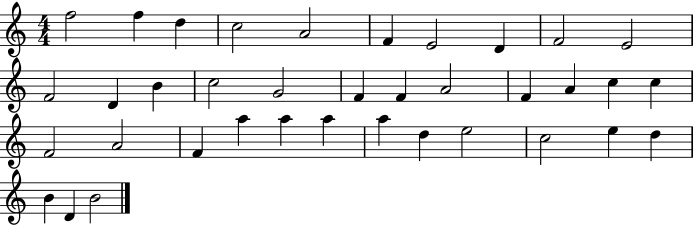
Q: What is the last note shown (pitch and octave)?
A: B4